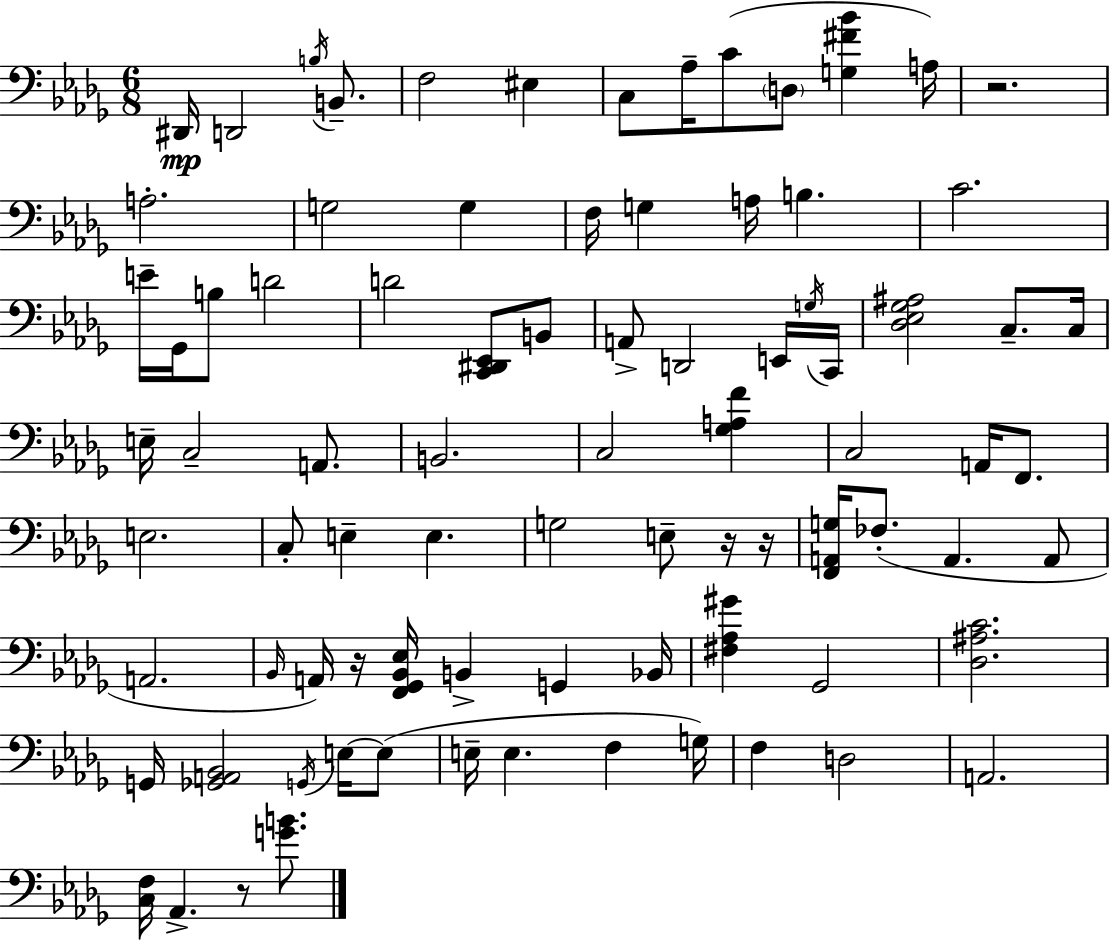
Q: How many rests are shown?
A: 5